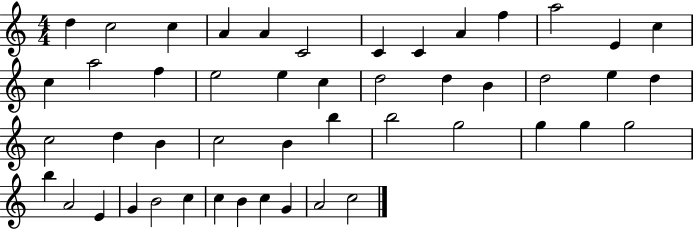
D5/q C5/h C5/q A4/q A4/q C4/h C4/q C4/q A4/q F5/q A5/h E4/q C5/q C5/q A5/h F5/q E5/h E5/q C5/q D5/h D5/q B4/q D5/h E5/q D5/q C5/h D5/q B4/q C5/h B4/q B5/q B5/h G5/h G5/q G5/q G5/h B5/q A4/h E4/q G4/q B4/h C5/q C5/q B4/q C5/q G4/q A4/h C5/h